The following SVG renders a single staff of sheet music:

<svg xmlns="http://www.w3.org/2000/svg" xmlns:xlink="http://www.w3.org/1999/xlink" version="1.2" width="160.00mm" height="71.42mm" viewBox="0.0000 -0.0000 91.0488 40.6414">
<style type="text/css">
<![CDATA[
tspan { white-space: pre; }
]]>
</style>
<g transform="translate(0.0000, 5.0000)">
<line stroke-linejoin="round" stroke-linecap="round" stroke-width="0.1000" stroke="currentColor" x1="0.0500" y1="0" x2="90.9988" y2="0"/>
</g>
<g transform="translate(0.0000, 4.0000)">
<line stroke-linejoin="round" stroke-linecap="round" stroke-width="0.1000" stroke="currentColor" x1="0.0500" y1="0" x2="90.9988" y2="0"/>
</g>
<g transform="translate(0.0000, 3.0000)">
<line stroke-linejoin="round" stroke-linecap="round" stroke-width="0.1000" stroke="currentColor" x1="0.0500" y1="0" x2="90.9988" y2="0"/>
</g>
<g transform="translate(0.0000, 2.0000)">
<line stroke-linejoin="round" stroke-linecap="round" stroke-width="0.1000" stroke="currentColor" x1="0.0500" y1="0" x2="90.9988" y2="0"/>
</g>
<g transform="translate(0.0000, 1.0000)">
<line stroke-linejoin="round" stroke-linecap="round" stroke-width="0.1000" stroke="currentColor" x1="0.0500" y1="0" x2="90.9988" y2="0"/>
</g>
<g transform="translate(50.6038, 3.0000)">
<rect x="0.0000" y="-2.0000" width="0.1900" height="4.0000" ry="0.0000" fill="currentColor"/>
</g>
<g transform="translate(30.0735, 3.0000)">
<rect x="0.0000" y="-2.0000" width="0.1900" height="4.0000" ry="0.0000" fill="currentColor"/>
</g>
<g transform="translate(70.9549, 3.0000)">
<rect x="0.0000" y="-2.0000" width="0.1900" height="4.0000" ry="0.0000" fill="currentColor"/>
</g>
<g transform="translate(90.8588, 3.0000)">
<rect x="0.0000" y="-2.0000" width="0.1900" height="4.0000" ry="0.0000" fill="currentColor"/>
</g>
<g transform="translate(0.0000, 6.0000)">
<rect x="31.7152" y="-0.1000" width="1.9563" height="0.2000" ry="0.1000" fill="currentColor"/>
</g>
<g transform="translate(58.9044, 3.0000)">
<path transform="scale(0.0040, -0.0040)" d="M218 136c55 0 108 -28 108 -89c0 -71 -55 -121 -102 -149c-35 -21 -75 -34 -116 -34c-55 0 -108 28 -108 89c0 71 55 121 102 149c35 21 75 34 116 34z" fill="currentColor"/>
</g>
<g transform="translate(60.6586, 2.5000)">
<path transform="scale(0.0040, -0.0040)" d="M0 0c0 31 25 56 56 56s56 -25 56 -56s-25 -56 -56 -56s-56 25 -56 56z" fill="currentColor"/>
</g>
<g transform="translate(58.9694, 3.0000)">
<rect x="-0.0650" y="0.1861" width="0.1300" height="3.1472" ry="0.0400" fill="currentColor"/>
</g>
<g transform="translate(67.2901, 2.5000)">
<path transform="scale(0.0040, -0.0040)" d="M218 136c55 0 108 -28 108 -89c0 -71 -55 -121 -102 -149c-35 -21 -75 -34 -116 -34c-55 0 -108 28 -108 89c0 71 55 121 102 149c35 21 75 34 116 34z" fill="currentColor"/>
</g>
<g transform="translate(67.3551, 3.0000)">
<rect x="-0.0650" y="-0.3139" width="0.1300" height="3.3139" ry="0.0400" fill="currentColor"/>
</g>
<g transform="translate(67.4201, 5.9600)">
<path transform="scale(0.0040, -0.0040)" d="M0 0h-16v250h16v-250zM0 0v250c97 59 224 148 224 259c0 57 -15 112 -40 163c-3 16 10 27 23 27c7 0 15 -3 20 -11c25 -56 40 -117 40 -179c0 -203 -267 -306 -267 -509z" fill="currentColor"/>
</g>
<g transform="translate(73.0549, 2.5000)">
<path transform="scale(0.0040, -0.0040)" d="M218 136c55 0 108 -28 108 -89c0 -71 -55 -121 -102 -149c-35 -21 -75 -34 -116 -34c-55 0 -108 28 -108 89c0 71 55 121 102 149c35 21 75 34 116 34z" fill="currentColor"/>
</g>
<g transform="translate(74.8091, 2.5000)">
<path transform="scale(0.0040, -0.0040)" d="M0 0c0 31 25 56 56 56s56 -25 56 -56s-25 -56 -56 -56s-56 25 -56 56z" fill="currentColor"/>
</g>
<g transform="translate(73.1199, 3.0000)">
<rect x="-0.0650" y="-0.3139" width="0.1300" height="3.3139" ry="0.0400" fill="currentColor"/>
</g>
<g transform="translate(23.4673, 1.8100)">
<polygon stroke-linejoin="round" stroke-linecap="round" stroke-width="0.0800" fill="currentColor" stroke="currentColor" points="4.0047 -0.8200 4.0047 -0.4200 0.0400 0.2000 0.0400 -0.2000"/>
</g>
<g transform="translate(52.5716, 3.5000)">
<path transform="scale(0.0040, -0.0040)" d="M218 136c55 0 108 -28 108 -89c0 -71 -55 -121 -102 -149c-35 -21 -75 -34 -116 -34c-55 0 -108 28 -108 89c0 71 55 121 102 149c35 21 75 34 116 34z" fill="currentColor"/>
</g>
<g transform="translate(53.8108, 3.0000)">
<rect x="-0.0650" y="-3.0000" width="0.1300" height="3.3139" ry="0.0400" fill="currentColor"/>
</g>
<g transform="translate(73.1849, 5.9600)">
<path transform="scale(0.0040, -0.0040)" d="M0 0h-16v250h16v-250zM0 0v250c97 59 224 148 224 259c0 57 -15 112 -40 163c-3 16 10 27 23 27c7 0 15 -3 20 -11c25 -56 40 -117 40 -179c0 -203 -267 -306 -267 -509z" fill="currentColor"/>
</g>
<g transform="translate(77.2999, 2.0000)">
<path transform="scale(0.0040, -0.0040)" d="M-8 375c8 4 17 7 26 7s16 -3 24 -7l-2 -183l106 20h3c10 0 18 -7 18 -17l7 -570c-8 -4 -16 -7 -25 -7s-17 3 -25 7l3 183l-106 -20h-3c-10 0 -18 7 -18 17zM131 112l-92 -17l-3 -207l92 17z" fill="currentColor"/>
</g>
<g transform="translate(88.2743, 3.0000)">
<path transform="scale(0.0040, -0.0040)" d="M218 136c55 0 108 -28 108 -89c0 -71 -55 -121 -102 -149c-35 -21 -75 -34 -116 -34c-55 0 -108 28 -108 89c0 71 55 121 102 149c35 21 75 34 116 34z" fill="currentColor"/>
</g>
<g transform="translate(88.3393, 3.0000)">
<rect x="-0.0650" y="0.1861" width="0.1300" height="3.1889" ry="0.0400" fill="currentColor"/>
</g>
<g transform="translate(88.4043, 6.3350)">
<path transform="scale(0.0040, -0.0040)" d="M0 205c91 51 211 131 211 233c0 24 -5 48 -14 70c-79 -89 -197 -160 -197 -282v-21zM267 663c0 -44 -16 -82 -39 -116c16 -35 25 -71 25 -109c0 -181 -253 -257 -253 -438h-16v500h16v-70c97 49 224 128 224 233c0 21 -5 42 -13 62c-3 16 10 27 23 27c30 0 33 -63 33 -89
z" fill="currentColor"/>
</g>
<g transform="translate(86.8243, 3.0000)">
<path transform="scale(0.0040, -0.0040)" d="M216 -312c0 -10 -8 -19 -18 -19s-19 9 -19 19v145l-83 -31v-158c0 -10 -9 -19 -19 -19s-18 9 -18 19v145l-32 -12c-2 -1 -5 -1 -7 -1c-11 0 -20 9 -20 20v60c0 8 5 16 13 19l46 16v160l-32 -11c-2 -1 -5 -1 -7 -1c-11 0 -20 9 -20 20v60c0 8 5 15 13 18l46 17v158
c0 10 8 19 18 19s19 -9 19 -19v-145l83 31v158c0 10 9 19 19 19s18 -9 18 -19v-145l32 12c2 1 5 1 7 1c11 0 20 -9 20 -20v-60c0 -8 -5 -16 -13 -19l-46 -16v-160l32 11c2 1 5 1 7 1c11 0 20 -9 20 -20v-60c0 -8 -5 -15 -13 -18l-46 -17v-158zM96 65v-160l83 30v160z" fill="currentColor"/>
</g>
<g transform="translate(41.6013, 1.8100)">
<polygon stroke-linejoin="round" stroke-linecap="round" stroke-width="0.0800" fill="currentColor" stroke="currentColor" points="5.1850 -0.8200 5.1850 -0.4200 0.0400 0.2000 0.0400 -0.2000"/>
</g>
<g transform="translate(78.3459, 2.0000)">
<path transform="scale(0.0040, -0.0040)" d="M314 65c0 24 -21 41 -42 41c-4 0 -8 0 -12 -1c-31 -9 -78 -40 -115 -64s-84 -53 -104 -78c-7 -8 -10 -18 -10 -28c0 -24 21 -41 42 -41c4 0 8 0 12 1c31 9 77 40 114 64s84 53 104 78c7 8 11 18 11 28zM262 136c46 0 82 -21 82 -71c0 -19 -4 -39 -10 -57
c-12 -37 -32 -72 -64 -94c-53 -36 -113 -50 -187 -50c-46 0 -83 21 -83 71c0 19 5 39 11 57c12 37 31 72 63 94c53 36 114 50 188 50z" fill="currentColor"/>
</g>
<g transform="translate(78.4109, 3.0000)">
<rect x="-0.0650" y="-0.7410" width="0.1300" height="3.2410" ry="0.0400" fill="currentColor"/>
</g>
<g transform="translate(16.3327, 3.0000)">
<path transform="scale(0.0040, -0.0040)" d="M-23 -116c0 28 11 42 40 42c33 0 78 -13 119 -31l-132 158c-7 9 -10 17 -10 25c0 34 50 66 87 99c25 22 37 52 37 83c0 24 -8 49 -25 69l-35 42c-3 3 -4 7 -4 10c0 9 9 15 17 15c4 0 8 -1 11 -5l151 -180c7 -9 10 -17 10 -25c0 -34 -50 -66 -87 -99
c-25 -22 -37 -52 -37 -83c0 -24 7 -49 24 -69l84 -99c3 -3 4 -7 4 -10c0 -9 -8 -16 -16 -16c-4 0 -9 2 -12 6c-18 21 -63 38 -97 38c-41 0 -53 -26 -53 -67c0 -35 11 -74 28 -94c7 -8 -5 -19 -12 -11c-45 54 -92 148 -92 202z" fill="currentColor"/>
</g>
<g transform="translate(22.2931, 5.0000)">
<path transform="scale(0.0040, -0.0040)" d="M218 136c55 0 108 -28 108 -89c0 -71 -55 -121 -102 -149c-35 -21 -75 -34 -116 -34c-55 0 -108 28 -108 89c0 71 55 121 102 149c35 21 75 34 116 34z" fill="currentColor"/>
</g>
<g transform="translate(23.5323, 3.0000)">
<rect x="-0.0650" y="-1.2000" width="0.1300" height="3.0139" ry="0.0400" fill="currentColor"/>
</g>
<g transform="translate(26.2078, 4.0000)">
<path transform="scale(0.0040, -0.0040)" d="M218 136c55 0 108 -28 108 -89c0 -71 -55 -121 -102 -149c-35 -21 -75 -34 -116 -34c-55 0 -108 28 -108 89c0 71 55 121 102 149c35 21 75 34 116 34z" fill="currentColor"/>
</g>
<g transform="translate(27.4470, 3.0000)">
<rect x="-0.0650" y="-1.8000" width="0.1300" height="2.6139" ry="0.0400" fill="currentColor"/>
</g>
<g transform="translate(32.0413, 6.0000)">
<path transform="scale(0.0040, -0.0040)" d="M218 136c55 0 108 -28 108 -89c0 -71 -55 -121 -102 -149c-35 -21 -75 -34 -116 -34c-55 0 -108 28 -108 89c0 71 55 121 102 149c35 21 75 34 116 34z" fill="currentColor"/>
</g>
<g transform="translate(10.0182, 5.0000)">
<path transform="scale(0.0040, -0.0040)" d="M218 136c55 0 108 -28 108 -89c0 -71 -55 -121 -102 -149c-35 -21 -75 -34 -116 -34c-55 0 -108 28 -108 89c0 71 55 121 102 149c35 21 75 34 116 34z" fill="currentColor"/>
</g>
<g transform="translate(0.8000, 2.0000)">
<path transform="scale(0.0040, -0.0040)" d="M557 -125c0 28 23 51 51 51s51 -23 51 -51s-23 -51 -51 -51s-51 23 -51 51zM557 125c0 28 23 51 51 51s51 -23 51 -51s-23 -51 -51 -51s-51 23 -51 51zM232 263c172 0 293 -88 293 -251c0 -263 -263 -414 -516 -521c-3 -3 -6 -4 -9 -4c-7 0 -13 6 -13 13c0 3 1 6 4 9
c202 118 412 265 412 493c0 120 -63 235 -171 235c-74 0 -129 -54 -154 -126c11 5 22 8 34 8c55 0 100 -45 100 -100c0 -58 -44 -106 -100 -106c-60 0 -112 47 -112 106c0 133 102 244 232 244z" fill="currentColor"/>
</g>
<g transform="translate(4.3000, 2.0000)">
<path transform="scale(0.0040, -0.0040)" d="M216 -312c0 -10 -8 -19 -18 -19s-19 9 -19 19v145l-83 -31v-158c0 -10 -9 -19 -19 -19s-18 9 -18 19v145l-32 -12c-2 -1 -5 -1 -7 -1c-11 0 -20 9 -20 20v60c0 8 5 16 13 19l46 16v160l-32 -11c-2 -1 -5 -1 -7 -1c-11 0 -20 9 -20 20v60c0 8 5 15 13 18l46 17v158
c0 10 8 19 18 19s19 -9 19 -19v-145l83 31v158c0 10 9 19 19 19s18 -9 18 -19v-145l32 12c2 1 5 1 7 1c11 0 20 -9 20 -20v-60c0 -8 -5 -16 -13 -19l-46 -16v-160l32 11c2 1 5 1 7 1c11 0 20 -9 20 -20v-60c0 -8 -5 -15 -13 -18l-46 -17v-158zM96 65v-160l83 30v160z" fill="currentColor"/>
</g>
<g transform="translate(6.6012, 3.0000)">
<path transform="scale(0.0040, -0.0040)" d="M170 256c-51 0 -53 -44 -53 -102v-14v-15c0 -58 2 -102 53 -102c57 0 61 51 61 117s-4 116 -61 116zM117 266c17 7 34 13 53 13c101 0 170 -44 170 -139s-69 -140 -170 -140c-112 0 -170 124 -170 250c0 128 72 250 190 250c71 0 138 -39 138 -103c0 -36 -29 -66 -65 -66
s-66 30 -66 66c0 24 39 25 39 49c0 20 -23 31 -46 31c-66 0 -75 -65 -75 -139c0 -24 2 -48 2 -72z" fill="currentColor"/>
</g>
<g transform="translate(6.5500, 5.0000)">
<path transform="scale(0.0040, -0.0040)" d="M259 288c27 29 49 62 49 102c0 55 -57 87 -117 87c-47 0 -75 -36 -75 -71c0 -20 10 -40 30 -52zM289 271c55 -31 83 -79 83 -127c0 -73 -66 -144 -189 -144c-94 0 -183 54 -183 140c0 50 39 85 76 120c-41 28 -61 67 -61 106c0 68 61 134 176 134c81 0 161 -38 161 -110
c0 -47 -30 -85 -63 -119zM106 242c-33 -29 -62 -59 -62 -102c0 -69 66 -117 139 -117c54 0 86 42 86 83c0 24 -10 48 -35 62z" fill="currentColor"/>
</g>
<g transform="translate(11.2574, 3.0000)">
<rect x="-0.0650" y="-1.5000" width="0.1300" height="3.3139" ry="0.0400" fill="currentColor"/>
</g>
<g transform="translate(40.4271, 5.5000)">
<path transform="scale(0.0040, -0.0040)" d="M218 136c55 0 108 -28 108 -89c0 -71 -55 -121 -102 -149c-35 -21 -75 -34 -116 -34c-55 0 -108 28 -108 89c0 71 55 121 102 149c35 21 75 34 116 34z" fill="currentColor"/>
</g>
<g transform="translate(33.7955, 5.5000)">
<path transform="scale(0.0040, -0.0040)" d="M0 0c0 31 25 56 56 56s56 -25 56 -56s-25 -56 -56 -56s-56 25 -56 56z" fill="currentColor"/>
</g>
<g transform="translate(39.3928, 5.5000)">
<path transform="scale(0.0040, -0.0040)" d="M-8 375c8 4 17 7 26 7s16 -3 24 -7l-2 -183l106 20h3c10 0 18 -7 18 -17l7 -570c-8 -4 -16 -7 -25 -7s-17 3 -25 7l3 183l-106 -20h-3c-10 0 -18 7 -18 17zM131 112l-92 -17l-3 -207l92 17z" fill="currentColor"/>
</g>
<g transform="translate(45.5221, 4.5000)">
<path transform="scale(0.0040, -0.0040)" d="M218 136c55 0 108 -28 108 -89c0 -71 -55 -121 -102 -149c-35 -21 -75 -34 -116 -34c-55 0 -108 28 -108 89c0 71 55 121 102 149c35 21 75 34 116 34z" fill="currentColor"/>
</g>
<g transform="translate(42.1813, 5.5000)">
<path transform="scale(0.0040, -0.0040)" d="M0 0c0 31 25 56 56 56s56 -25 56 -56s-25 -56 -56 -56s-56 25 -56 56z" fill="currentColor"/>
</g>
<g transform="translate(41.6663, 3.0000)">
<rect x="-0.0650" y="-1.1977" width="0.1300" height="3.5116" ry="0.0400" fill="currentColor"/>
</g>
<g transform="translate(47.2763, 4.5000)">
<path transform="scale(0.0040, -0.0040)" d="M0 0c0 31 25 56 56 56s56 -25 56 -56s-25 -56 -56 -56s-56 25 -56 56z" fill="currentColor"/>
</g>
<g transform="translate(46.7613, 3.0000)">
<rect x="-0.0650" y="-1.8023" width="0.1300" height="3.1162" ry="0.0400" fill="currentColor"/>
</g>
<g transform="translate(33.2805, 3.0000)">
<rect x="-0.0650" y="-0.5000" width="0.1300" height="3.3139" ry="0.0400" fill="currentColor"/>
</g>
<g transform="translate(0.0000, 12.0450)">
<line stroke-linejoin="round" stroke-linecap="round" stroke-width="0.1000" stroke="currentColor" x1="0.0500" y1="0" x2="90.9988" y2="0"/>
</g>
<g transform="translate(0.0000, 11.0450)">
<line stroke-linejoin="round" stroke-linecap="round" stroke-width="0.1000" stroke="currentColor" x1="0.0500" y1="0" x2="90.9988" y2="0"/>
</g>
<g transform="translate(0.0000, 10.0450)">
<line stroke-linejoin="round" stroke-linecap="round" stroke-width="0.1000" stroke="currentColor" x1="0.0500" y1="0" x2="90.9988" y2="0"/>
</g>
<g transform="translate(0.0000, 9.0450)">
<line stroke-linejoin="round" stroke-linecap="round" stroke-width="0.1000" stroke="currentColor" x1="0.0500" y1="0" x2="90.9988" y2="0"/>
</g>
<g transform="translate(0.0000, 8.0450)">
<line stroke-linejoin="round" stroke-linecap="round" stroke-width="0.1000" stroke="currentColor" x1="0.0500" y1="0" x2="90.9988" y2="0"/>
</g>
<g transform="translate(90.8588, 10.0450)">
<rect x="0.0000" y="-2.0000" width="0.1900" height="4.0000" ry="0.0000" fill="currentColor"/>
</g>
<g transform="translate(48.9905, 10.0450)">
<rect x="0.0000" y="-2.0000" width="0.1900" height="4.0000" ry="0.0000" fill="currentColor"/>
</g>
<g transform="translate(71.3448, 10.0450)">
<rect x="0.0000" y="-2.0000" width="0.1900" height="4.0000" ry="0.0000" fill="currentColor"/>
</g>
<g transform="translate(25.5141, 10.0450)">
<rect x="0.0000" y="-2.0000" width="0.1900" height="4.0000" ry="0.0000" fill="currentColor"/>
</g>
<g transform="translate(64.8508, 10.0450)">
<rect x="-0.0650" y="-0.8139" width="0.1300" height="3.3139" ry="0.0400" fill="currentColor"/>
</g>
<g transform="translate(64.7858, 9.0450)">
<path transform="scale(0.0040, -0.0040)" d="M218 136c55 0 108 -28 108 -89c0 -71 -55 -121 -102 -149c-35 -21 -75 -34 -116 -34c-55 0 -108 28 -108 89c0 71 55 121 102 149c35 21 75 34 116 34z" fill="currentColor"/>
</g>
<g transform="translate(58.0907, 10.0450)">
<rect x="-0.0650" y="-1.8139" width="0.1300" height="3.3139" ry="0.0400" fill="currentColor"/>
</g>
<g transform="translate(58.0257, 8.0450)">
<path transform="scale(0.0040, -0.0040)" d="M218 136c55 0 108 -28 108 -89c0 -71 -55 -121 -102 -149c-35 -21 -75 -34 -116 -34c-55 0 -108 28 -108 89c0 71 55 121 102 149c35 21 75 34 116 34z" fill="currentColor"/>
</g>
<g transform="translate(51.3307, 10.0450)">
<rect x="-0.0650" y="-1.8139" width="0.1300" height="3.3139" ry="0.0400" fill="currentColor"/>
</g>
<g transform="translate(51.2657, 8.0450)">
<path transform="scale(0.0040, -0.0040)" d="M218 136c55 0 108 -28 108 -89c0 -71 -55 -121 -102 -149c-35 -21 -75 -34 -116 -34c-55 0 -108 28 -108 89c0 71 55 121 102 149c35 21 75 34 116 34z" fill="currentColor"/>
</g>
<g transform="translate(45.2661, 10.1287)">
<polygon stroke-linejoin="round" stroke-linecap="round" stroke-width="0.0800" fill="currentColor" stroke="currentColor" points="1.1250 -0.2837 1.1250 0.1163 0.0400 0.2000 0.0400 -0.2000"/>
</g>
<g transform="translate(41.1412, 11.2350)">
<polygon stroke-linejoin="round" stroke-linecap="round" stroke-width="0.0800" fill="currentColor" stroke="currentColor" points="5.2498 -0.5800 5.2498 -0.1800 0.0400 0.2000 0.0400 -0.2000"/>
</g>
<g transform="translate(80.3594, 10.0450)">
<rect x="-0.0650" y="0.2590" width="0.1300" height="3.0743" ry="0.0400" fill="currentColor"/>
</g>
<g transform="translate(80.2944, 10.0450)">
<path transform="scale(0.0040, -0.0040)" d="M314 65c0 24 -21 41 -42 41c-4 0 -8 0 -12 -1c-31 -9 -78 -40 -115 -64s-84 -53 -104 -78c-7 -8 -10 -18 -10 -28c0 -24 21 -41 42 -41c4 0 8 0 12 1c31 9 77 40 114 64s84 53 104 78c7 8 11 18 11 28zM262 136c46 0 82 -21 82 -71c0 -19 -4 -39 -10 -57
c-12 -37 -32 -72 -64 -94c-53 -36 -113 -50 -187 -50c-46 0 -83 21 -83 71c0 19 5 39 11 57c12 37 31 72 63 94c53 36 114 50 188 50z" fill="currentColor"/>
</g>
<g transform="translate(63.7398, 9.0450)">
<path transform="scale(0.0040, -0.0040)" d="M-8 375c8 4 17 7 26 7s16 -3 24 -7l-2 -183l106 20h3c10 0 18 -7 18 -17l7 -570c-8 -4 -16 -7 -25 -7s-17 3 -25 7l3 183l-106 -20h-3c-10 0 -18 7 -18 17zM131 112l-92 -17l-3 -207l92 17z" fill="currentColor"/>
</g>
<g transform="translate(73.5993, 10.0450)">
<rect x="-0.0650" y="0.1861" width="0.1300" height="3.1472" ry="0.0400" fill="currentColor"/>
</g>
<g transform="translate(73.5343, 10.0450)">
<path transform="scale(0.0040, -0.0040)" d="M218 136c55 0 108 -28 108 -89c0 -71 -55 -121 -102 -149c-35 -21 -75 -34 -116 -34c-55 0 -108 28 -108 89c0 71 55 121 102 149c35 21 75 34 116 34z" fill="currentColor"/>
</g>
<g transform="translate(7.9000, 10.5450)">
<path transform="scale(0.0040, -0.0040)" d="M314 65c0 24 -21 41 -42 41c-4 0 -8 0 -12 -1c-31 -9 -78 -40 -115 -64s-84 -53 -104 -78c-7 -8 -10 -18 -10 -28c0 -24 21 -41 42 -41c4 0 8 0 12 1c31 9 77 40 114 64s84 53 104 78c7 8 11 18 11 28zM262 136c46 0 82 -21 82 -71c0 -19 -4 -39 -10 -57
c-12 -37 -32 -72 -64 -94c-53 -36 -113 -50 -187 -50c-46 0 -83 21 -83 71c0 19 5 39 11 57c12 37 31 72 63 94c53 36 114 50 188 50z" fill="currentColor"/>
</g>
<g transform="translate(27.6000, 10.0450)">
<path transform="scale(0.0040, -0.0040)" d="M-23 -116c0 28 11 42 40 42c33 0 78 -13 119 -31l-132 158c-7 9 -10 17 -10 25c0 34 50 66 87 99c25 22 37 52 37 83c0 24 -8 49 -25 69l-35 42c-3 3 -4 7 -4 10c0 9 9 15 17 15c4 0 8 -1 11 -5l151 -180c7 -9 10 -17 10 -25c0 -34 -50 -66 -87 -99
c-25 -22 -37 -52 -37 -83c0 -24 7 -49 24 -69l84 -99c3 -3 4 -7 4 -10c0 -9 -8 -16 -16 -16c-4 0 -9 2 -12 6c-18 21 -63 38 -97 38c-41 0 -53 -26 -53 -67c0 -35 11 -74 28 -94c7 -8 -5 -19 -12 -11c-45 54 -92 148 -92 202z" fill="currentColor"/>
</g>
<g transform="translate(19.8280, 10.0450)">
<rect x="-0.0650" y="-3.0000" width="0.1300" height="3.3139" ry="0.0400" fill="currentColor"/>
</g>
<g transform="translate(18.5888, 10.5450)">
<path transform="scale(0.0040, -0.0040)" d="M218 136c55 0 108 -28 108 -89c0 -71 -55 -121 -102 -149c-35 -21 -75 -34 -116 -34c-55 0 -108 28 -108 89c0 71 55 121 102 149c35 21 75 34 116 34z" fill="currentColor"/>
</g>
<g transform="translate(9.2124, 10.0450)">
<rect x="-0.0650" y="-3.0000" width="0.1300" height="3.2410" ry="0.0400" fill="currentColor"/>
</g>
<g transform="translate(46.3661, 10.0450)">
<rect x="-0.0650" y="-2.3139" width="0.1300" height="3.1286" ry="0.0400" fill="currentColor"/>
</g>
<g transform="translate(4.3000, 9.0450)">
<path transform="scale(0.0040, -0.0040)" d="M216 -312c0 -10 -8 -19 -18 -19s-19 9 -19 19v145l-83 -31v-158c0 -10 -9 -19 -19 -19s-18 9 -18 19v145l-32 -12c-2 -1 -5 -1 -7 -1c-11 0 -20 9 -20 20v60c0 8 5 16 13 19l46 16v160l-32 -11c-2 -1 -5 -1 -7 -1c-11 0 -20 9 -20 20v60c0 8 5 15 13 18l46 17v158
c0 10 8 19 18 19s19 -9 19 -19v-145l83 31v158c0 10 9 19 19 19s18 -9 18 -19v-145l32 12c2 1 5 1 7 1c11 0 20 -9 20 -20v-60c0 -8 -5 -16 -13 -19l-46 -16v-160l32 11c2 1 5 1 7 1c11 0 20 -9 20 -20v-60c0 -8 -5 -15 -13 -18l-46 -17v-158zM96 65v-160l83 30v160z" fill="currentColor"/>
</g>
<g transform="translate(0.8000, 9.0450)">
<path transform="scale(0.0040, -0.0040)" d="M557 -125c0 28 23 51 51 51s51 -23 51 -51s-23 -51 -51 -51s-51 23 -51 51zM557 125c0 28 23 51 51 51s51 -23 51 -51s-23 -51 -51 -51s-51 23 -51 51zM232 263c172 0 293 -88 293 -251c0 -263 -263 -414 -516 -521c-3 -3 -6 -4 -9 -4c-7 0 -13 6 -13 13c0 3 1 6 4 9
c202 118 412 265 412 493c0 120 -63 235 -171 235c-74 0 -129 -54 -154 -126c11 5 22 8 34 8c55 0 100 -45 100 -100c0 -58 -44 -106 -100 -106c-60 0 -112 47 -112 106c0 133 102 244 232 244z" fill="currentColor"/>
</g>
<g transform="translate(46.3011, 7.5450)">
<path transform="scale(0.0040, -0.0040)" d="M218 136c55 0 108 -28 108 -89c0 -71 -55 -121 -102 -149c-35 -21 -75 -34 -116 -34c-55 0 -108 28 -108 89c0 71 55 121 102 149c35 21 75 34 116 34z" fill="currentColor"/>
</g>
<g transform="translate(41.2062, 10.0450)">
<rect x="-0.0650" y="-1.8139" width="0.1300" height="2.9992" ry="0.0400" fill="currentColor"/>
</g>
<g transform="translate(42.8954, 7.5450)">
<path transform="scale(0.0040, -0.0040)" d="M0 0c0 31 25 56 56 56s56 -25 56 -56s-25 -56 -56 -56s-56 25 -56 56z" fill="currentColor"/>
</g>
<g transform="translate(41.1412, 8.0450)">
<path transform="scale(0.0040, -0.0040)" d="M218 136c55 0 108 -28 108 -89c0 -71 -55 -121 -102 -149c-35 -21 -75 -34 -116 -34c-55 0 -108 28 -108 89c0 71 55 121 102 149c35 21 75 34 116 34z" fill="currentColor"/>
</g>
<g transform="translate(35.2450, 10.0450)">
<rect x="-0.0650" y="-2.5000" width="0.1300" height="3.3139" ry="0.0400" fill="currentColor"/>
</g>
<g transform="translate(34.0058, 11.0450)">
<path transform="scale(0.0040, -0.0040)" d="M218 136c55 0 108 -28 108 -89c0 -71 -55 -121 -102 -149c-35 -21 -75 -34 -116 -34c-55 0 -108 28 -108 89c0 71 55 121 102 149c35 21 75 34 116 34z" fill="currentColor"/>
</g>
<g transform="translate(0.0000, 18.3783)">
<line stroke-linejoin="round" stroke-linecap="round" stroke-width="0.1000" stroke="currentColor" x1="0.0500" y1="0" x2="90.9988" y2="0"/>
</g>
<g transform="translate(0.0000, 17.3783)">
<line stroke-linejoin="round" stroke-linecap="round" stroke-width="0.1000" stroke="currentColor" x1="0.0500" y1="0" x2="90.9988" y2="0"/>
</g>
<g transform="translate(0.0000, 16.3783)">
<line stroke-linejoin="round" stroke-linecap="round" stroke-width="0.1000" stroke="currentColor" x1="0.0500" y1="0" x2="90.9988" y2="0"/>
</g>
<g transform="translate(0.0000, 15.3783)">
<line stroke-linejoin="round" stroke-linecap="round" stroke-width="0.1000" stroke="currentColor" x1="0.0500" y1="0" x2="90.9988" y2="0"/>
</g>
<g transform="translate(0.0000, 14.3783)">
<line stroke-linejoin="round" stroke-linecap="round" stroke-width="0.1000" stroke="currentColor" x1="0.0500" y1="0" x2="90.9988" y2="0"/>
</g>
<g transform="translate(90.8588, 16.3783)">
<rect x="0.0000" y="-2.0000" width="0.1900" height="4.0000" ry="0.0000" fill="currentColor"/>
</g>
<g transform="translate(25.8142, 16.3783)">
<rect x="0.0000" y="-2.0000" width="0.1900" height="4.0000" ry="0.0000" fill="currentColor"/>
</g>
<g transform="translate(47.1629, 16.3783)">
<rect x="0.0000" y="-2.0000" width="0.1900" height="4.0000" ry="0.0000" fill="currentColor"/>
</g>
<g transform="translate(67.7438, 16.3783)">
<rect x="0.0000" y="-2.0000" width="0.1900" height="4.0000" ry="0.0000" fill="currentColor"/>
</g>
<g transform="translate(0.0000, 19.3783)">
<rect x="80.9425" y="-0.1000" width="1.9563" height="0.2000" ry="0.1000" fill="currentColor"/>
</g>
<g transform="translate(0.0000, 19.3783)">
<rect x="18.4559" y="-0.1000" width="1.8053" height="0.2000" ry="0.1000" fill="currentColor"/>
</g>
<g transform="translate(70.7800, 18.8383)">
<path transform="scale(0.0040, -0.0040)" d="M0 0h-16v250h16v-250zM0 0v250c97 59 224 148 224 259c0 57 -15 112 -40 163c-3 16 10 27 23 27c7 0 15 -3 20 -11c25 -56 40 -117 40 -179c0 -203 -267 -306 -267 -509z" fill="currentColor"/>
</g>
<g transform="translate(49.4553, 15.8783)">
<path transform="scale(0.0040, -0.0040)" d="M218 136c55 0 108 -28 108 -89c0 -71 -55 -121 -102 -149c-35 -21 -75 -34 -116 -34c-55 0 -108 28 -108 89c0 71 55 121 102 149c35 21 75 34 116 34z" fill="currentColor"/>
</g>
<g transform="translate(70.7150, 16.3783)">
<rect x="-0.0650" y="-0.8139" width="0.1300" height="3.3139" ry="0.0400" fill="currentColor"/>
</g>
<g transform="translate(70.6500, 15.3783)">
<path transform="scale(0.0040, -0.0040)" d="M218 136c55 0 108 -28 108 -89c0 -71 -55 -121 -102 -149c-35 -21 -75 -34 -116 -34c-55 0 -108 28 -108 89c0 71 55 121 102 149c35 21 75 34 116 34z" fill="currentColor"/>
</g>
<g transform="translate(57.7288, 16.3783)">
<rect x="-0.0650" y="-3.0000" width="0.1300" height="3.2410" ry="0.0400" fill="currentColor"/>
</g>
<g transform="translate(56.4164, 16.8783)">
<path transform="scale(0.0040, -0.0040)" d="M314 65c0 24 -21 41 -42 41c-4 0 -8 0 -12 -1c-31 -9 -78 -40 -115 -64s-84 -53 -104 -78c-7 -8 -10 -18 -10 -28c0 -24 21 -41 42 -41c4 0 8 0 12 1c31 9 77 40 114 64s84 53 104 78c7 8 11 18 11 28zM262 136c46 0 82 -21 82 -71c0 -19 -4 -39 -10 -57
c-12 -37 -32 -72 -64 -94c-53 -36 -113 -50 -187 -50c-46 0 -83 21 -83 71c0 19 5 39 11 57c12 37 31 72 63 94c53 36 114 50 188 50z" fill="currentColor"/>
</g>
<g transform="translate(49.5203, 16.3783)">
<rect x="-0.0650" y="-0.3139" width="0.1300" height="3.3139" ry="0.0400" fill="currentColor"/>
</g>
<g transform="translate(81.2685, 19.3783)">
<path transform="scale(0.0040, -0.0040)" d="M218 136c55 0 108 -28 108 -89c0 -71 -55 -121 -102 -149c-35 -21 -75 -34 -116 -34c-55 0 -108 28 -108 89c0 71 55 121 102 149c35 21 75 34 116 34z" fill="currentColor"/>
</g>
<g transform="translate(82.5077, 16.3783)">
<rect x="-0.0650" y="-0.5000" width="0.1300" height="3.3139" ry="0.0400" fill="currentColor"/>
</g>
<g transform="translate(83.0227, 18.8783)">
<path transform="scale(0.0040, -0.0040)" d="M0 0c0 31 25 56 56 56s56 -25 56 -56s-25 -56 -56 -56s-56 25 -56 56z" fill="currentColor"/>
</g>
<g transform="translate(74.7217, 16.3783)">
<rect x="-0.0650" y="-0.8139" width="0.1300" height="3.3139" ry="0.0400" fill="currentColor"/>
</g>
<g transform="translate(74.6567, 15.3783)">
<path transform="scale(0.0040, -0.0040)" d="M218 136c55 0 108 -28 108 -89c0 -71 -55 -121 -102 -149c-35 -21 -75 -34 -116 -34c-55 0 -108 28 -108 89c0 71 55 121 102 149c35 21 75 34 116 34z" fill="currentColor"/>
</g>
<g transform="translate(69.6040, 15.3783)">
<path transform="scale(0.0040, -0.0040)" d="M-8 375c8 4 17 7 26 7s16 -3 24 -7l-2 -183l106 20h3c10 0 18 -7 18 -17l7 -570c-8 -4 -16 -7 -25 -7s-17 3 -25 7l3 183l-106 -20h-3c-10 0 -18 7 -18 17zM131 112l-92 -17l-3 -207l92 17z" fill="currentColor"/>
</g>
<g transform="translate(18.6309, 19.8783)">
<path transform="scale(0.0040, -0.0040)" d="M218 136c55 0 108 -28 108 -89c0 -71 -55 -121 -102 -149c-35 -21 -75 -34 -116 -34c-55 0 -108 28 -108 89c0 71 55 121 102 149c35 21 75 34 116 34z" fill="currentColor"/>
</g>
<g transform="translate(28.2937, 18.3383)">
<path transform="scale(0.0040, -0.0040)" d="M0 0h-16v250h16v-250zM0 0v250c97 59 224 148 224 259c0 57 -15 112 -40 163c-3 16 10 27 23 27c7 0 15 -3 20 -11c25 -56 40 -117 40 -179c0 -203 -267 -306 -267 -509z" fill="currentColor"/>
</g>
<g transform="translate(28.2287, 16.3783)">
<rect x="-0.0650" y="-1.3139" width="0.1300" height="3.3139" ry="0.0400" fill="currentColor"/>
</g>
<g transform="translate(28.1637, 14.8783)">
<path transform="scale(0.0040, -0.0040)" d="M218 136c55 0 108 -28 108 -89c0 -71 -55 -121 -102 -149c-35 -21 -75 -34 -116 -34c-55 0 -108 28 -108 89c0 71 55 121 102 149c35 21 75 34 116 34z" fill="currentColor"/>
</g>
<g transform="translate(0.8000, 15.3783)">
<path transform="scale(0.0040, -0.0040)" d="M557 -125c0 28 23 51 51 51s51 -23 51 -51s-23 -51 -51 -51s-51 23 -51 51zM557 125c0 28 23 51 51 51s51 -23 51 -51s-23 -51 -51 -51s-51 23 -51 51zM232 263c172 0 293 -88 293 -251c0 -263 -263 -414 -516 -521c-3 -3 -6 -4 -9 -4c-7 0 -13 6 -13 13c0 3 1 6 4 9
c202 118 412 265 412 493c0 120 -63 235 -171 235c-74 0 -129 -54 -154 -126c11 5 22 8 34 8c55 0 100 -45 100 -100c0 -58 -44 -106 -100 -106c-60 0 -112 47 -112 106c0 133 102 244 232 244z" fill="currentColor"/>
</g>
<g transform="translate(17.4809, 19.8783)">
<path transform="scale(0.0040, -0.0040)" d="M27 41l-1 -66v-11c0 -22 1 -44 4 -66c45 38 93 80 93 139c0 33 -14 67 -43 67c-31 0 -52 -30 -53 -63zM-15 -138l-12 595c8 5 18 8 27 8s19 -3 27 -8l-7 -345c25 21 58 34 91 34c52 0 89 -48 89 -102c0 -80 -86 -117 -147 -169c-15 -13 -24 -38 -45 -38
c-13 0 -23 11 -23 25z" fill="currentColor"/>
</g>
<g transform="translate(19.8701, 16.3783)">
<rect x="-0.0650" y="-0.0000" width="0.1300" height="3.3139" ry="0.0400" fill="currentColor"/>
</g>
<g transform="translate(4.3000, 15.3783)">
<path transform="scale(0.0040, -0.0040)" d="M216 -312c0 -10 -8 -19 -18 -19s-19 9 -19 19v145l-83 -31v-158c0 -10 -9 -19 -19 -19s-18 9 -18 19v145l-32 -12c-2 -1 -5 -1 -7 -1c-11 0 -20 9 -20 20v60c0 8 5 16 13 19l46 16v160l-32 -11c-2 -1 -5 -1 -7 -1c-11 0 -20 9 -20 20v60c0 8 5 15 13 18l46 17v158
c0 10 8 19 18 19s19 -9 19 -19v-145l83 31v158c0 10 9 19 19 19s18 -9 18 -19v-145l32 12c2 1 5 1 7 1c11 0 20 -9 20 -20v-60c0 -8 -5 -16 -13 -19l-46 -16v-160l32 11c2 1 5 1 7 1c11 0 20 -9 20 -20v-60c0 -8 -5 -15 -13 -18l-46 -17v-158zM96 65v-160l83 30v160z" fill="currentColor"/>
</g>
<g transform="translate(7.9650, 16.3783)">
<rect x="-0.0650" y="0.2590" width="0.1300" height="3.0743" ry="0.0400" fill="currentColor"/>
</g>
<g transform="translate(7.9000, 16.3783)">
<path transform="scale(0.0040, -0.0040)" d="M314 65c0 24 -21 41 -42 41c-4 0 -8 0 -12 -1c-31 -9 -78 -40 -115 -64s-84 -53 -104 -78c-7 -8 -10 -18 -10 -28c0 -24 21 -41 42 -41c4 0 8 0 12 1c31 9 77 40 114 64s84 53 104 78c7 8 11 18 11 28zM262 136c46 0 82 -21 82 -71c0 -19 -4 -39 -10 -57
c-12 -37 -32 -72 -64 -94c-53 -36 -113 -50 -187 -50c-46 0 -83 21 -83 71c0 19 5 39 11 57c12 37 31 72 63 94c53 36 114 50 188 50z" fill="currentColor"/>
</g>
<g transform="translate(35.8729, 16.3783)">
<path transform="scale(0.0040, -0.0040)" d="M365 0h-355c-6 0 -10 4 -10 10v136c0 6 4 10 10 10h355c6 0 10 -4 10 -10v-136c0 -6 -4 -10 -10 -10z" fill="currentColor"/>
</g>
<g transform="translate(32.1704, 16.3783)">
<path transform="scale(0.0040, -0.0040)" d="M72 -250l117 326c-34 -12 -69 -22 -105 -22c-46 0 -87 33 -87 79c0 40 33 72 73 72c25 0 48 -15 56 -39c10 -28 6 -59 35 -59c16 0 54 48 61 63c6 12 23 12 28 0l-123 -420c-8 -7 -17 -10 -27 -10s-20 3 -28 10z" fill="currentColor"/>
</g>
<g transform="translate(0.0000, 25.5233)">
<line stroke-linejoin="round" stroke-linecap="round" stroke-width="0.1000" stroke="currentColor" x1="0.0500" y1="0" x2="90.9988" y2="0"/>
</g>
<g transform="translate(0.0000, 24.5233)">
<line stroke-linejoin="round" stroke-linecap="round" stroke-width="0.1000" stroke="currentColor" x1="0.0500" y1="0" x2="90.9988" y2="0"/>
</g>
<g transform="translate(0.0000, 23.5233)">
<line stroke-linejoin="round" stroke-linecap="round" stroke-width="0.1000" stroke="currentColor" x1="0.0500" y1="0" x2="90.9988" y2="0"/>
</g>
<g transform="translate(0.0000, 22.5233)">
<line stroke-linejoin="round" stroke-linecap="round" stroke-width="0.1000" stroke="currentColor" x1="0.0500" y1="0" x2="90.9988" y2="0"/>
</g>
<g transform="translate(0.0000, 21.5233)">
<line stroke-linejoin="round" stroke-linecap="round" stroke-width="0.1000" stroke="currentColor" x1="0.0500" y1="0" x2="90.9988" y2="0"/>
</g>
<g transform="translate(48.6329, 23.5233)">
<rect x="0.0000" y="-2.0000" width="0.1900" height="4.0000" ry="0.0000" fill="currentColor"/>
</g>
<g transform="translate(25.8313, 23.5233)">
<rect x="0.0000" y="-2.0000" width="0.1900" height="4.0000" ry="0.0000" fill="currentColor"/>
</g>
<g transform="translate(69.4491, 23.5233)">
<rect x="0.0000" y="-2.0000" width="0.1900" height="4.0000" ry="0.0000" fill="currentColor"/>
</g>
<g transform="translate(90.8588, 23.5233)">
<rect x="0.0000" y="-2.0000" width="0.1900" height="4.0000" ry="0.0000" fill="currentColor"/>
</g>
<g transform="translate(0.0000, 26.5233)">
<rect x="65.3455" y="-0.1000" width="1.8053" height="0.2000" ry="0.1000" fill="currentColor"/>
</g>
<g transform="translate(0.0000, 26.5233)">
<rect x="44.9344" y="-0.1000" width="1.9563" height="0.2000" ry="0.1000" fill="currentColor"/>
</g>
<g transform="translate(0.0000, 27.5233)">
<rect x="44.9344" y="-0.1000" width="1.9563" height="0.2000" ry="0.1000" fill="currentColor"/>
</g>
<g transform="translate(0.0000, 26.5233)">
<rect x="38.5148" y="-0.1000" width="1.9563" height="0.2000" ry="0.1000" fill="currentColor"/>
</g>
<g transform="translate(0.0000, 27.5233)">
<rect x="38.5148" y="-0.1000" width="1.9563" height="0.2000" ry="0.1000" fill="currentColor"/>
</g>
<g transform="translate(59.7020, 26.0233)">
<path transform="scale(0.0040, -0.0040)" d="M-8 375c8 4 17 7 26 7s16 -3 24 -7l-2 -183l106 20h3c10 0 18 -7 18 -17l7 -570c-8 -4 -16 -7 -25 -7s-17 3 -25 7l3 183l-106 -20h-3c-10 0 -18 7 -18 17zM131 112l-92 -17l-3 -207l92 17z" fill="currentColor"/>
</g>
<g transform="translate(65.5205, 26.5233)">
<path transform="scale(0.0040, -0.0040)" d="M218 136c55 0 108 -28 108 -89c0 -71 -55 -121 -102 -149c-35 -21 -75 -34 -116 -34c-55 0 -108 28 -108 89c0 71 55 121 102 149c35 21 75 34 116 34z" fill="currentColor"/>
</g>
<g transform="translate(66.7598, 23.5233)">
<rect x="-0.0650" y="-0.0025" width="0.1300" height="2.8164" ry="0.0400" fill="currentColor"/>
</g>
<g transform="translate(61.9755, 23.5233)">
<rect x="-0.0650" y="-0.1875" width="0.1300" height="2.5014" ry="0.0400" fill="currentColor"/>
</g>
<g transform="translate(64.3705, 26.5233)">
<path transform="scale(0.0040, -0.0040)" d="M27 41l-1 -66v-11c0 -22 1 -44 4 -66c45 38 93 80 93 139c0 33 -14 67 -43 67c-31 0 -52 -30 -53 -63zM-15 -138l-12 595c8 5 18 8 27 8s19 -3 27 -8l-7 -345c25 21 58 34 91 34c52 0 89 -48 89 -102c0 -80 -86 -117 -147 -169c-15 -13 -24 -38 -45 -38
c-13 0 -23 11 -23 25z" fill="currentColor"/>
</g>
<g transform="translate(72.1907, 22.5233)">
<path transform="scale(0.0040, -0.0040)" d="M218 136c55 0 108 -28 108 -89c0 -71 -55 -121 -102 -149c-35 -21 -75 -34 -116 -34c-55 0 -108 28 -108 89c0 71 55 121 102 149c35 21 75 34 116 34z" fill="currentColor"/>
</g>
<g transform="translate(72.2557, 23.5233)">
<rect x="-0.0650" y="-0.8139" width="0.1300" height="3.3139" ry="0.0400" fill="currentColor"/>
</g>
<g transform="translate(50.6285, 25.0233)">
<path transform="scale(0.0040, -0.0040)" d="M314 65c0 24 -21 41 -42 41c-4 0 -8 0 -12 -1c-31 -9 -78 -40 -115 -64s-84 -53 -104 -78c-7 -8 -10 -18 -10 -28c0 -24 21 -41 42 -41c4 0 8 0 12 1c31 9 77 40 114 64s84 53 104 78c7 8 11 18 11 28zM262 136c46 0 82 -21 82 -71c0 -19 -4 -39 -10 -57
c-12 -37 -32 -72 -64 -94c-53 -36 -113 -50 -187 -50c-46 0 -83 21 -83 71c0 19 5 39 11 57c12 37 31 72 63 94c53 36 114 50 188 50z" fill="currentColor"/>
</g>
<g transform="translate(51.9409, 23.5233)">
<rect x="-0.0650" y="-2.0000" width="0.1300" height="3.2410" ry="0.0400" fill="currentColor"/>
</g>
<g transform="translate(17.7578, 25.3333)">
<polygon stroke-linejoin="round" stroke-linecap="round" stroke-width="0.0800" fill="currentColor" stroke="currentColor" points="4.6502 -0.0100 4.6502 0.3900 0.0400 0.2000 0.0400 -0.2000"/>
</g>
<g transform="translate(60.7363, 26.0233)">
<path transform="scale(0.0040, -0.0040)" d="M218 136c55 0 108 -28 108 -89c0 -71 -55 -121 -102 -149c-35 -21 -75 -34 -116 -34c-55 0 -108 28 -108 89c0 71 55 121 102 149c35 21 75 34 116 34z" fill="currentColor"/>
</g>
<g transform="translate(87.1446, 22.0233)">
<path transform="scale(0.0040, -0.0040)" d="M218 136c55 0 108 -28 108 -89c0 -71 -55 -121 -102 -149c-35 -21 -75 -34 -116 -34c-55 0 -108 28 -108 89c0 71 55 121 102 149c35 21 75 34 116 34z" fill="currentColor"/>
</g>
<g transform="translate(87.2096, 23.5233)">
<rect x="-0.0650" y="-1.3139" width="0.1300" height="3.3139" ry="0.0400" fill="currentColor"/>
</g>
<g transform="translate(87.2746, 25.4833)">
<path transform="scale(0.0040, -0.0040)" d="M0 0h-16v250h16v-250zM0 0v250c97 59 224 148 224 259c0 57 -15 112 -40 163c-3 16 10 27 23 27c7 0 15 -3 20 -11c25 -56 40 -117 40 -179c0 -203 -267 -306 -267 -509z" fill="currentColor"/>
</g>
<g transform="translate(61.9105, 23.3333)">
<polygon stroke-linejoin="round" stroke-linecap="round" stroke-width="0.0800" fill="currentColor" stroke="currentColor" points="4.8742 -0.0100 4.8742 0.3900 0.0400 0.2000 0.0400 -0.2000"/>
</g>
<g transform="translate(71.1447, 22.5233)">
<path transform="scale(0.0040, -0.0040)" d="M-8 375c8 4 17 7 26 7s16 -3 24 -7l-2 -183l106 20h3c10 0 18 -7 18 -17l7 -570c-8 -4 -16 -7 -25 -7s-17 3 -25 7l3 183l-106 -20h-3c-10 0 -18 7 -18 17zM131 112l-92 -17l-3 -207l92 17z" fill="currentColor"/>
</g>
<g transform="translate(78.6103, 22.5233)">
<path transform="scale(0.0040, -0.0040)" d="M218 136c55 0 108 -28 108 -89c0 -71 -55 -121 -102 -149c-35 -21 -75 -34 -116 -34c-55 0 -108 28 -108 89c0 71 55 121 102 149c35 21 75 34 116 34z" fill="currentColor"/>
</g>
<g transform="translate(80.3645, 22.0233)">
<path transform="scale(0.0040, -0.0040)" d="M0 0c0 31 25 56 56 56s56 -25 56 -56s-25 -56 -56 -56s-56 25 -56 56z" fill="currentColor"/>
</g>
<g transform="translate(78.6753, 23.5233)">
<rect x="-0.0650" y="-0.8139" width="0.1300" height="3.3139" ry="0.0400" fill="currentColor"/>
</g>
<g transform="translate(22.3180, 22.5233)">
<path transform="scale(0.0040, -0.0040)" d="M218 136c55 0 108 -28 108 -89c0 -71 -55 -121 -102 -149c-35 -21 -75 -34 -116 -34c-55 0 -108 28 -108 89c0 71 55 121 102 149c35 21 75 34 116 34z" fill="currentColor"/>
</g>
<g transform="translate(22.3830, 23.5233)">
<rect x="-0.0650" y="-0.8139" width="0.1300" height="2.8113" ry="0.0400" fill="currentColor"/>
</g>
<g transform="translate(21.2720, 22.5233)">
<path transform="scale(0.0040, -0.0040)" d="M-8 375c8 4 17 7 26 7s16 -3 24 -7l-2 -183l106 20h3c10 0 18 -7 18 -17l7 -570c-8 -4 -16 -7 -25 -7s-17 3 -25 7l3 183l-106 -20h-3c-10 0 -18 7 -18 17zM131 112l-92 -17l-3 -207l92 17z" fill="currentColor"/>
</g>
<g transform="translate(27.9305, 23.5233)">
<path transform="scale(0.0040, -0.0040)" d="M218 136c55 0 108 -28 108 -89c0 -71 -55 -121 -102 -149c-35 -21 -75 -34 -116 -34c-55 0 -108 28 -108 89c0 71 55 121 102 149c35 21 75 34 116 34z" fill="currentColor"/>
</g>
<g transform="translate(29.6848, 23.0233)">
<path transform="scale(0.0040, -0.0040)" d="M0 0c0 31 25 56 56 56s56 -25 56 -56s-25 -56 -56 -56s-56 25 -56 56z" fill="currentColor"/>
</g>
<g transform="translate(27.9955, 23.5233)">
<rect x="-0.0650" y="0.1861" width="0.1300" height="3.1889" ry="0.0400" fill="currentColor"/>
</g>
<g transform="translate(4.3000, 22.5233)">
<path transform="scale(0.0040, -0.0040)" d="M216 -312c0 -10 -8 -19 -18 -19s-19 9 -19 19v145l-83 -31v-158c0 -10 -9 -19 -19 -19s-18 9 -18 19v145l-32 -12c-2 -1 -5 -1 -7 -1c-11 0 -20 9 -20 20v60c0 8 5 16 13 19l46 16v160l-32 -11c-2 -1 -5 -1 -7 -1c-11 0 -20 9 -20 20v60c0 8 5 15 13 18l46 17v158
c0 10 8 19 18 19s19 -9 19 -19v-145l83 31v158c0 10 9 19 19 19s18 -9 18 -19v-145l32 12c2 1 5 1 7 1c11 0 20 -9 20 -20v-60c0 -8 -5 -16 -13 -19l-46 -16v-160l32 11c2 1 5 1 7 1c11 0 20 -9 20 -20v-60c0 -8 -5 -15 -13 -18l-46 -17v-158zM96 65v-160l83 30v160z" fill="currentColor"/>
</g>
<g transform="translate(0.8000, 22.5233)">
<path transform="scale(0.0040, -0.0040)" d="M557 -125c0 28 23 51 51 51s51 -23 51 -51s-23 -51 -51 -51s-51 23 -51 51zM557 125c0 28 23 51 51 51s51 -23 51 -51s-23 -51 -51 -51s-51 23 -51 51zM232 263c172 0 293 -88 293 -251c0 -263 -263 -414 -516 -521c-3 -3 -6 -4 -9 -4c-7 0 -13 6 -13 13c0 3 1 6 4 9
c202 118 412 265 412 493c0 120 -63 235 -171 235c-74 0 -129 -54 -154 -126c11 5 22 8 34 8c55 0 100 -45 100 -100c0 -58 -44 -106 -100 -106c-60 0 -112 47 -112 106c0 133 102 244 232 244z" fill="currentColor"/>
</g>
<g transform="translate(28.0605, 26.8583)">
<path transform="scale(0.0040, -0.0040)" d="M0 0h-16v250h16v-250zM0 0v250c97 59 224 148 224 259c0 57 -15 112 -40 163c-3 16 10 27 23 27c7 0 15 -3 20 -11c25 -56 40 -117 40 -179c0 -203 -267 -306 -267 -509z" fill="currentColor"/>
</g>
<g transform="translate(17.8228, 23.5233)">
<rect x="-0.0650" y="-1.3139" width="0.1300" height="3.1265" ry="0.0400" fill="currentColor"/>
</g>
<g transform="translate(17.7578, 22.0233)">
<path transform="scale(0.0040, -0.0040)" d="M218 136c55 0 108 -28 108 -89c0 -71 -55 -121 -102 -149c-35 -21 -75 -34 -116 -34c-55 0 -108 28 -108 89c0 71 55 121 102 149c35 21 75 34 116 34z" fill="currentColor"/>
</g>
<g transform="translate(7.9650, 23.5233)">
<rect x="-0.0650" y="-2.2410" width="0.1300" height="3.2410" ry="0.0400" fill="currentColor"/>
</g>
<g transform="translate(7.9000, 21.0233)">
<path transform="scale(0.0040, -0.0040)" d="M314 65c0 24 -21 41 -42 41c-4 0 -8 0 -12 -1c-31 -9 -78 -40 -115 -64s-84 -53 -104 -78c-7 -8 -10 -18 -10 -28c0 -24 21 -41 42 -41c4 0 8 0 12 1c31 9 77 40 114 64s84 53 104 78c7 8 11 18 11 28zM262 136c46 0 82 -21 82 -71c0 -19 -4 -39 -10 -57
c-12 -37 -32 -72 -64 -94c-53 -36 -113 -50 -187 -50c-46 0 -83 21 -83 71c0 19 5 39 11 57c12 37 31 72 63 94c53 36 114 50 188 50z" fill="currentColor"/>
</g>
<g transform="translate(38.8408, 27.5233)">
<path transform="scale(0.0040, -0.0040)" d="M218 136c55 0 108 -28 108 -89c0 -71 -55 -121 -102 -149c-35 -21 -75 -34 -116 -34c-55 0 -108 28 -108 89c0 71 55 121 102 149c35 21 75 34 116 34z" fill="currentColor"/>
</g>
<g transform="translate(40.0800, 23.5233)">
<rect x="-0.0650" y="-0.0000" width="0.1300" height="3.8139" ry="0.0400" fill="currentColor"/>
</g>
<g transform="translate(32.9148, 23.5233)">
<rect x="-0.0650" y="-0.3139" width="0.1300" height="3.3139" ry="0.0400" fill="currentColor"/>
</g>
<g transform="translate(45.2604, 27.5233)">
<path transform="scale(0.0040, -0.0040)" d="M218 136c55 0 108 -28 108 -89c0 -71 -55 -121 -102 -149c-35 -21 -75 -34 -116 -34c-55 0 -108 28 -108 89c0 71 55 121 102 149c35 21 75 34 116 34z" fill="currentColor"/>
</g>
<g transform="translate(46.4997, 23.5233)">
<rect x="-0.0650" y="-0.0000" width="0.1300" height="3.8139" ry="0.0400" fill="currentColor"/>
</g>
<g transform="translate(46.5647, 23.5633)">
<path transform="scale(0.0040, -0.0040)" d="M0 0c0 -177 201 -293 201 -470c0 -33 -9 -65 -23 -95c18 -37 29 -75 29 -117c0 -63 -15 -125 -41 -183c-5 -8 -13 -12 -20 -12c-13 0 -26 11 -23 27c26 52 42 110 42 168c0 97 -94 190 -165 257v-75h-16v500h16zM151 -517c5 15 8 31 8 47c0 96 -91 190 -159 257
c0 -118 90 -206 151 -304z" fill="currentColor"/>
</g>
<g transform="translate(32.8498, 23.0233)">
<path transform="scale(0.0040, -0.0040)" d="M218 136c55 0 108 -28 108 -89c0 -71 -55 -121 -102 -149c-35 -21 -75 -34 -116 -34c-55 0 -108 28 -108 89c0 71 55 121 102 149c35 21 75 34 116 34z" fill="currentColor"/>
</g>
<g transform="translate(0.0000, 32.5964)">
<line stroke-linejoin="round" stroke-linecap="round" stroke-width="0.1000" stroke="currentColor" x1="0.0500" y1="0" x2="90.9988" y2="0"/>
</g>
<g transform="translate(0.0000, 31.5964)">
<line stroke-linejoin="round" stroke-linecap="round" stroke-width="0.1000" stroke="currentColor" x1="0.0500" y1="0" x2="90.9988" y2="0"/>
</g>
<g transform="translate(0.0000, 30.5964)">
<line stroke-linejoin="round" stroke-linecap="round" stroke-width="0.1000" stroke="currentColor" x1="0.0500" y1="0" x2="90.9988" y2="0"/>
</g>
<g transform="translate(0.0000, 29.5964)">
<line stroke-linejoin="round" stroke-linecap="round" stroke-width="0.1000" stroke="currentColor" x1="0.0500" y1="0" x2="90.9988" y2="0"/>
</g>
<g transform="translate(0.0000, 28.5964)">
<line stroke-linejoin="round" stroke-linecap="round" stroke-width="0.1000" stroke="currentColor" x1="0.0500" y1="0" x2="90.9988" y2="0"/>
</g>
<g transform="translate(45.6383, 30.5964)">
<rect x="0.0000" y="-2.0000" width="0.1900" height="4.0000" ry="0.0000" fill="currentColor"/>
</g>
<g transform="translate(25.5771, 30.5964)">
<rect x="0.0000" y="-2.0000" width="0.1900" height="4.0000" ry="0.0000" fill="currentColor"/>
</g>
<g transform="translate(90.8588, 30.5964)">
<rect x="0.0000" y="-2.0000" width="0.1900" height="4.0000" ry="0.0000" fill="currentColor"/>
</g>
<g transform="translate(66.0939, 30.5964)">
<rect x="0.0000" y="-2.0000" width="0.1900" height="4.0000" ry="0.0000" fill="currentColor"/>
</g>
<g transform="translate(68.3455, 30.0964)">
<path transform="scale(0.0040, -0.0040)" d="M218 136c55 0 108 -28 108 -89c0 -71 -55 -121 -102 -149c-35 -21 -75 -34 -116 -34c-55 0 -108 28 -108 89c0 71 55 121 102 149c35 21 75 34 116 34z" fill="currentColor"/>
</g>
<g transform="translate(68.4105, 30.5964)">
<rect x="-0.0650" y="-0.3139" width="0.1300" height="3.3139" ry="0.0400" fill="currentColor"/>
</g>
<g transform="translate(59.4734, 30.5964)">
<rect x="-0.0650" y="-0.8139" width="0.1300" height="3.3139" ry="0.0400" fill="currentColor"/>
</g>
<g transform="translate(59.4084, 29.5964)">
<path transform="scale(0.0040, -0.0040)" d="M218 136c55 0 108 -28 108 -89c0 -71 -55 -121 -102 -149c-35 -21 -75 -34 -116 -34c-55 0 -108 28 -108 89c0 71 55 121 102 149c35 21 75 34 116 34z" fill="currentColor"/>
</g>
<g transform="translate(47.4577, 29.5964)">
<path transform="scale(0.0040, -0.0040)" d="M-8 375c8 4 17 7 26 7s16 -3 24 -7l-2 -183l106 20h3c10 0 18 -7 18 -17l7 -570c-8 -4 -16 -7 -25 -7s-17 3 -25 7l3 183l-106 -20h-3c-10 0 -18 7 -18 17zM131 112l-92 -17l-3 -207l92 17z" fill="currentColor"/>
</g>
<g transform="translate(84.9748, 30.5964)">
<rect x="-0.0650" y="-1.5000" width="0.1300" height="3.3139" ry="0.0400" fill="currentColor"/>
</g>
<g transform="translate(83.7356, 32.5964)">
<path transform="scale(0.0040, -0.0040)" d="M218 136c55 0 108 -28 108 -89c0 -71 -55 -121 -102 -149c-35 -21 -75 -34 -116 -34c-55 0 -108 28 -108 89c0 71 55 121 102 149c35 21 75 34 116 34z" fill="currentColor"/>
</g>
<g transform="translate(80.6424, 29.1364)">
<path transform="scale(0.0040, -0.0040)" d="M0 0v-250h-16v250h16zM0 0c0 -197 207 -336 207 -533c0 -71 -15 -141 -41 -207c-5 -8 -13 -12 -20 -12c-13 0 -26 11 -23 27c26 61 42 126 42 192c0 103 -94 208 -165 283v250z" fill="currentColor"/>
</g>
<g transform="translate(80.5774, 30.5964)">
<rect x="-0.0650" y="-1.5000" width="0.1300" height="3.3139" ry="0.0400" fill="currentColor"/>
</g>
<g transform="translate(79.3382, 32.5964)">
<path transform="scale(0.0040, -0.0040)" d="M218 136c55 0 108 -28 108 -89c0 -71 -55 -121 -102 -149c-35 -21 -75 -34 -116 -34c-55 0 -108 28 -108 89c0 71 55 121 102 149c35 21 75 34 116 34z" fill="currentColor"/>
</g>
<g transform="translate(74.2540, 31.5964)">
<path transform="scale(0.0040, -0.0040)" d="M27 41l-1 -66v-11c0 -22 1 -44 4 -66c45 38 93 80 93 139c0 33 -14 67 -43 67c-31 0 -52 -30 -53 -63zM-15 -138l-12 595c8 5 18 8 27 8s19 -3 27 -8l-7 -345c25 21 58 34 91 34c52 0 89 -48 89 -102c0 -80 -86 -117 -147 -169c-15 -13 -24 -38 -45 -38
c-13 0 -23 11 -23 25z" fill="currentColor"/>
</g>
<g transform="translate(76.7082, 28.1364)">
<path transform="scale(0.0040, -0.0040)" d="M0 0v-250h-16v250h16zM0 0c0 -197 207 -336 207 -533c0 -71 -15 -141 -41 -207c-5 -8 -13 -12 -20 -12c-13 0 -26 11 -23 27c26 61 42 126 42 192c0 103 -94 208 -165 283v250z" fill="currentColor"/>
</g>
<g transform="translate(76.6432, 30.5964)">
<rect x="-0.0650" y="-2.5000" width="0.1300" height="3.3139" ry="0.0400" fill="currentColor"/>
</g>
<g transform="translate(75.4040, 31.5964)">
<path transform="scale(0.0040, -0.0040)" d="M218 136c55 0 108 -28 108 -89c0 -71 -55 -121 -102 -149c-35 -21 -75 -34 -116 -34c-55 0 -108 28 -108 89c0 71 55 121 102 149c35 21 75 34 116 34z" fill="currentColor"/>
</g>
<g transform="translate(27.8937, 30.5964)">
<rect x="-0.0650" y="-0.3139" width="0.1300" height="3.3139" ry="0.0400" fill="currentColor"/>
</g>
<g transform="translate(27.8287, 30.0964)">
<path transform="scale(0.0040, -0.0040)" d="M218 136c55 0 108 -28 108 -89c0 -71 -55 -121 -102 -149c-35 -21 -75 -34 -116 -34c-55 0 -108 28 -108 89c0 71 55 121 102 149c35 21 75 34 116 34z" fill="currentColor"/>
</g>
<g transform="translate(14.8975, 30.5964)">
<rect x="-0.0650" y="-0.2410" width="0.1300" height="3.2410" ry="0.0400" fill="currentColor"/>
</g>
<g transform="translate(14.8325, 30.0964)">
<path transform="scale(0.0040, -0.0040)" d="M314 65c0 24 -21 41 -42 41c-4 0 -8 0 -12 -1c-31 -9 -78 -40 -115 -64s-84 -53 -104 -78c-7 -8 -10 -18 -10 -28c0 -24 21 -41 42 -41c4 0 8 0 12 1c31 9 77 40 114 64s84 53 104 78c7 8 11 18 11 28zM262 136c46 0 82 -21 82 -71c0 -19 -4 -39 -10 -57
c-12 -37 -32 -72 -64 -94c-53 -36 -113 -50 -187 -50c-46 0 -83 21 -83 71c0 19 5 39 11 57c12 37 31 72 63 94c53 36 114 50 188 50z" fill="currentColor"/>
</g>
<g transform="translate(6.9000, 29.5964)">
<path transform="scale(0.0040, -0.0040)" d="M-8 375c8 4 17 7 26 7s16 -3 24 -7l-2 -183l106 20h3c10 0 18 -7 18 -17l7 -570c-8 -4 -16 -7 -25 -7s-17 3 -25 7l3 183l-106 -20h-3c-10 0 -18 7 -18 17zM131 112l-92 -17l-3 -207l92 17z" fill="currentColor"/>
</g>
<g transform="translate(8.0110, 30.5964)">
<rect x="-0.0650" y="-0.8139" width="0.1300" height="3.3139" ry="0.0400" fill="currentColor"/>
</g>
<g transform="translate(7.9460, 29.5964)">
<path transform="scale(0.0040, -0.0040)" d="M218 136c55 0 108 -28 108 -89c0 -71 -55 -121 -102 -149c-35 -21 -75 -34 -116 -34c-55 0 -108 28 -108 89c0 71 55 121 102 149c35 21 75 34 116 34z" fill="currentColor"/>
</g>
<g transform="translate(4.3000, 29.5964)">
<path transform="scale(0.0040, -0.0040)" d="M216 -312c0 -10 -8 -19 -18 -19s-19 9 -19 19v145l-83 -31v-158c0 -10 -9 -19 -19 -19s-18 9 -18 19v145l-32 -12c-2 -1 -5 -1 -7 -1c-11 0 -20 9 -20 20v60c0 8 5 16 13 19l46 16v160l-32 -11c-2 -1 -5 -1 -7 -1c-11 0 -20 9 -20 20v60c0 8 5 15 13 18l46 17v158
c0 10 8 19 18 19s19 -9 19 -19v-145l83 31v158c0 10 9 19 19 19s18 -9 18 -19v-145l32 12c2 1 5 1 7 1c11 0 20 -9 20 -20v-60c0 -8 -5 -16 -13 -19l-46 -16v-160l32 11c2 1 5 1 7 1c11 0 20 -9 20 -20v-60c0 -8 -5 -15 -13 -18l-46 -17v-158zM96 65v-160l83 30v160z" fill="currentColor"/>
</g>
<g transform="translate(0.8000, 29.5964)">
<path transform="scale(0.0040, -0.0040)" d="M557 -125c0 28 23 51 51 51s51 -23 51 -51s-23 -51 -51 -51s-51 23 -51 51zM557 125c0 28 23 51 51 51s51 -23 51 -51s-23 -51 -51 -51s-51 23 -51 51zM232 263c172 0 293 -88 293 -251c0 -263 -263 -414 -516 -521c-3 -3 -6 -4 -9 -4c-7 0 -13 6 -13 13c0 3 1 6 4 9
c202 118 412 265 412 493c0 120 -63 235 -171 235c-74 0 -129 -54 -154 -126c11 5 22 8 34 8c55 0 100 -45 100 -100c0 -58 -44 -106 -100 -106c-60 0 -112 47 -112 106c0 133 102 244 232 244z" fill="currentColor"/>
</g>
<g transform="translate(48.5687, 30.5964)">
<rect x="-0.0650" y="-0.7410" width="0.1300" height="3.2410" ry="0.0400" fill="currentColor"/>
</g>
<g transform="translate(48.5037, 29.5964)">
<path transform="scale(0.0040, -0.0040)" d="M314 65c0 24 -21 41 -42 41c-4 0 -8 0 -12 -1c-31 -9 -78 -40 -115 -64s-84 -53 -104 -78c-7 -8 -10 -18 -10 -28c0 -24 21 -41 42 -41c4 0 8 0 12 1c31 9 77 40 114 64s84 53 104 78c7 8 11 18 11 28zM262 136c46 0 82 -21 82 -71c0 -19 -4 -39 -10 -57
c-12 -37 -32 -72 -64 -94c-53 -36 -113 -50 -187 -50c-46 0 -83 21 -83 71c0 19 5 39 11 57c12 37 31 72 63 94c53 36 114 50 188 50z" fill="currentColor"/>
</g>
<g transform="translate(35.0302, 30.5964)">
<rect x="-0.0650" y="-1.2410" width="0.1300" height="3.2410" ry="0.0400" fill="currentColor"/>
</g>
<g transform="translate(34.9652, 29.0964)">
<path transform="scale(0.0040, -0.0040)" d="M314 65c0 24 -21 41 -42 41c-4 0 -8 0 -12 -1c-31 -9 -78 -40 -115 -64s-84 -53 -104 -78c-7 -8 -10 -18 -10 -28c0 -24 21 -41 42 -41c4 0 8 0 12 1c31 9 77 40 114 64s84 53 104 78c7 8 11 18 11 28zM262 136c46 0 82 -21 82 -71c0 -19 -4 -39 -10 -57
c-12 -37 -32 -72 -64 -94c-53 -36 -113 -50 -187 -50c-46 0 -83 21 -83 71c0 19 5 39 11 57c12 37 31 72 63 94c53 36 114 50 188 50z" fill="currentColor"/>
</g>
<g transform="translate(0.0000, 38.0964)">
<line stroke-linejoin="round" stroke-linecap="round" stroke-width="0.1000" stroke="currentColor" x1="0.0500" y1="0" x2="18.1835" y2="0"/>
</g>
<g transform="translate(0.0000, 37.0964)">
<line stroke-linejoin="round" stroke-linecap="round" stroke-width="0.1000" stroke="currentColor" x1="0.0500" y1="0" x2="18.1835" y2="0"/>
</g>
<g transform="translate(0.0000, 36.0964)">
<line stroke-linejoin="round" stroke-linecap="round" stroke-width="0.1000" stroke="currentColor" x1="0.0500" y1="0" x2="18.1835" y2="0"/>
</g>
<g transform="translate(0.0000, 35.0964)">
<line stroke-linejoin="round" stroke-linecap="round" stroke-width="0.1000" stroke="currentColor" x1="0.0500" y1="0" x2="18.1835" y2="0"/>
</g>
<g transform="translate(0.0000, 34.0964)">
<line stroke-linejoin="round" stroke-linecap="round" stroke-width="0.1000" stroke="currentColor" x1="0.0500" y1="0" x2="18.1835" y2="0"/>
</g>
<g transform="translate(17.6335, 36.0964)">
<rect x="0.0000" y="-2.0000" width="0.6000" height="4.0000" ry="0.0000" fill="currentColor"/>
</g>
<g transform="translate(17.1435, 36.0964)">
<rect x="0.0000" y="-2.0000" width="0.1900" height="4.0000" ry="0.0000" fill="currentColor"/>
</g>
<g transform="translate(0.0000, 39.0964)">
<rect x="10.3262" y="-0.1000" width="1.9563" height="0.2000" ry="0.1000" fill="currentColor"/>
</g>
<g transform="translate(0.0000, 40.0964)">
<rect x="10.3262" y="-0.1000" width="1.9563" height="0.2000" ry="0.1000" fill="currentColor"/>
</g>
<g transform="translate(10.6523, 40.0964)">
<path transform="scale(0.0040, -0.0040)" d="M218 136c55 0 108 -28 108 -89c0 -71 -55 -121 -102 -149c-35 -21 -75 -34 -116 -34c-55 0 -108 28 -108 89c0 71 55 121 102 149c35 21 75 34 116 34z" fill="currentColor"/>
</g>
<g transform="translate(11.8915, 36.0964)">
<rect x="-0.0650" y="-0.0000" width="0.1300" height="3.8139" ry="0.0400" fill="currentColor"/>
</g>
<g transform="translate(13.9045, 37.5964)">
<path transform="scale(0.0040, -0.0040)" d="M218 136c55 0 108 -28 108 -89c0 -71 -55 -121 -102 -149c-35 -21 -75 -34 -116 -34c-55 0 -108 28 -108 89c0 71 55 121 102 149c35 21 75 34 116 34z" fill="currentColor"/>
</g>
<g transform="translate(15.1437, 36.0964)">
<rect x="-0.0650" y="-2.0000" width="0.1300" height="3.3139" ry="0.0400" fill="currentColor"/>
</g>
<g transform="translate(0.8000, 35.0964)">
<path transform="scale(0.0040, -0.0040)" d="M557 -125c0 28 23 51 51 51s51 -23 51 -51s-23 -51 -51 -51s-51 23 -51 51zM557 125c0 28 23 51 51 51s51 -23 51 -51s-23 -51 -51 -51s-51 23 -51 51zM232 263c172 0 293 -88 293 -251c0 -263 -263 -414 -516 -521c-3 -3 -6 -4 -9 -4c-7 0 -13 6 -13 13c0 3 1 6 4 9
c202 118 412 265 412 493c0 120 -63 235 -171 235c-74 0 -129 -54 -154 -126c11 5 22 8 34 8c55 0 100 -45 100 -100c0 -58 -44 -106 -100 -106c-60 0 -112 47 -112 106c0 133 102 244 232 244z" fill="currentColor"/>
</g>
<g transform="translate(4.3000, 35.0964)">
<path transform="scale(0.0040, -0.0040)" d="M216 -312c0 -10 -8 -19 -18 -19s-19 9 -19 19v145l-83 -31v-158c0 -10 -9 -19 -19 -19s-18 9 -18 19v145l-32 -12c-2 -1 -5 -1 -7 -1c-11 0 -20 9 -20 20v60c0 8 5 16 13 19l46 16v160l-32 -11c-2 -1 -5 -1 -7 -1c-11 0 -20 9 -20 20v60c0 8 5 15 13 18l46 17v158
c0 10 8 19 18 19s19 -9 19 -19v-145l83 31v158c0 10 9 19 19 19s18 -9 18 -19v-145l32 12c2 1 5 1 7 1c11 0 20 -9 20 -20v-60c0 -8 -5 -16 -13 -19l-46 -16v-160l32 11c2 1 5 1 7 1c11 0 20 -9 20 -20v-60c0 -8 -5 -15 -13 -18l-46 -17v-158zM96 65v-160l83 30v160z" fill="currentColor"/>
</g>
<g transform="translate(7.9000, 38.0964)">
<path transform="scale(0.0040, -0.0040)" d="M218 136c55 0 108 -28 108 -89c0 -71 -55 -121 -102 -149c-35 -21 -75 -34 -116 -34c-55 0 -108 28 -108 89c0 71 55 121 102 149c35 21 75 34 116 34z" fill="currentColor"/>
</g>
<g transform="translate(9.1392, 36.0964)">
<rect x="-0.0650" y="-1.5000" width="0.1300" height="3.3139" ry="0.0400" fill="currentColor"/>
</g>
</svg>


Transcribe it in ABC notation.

X:1
T:
M:6/8
L:1/8
K:G clef=bass
G,,2 z2 G,, B,, | E,,3 =F,,3/2 A,,3/2 | C,2 D,3 E, | E,3/2 =F,4 ^D,/2 |
C,4 C,2 | z2 B,,2 A,3/2 B,/2 | A,2 A,2 =F,2 | D,2 D,4 |
D,4 _D,,2 | G, z z4 | E,2 C,4 | =F, =F,2 E,,3 |
B,4 G, =F, | D,3/2 E,2 C,,2 C,,/2 | A,,4 =F,, _E,, | =F,2 =F,3 G, |
=F,2 E,4 | E,2 G,4 | =F,4 =F,2 | E,2 _B,, G,, G,,2 |
G,,2 C,,2 A,,2 |]